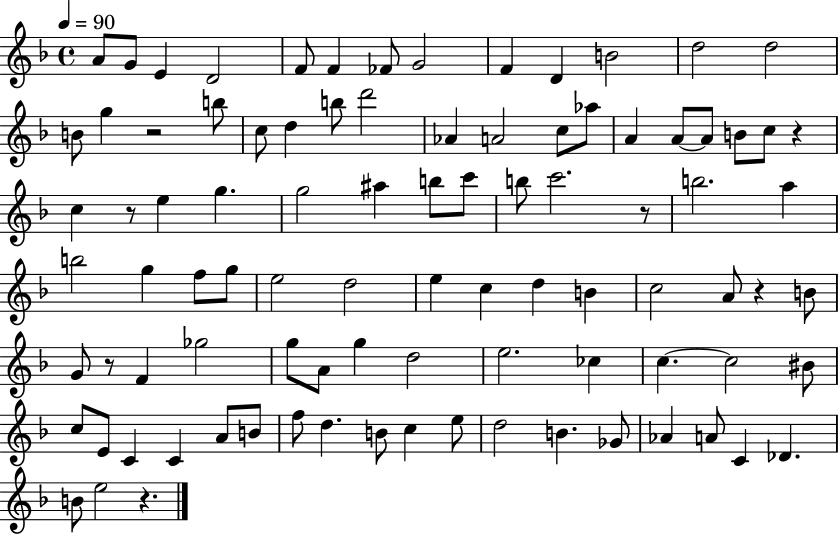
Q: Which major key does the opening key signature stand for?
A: F major